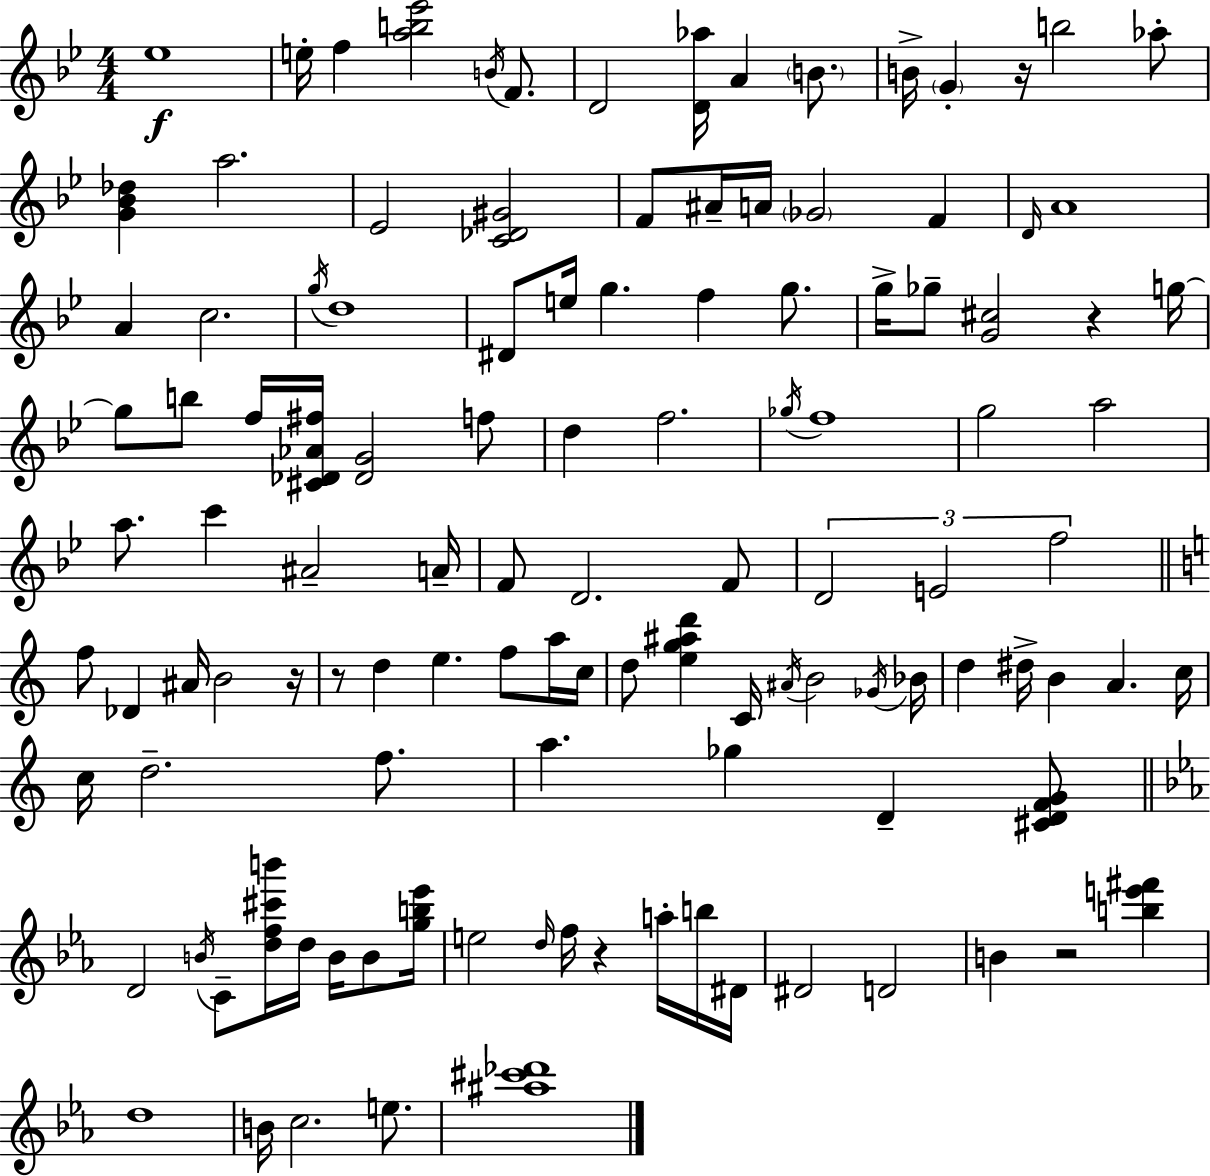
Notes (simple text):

Eb5/w E5/s F5/q [A5,B5,Eb6]/h {B4/s} F4/e. D4/h [D4,Ab5]/s A4/q B4/e. B4/s G4/q R/s B5/h Ab5/e [G4,Bb4,Db5]/q A5/h. Eb4/h [C4,Db4,G#4]/h F4/e A#4/s A4/s Gb4/h F4/q {D4/s} A4/w A4/q C5/h. {G5/s} D5/w D#4/e E5/s G5/q. F5/q G5/e. G5/s Gb5/e [G4,C#5]/h R/q G5/s G5/e B5/e F5/s [C#4,Db4,Ab4,F#5]/s [Db4,G4]/h F5/e D5/q F5/h. {Gb5/s} F5/w G5/h A5/h A5/e. C6/q A#4/h A4/s F4/e D4/h. F4/e 3(D4/h E4/h F5/h) F5/e Db4/q A#4/s B4/h R/s R/e D5/q E5/q. F5/e A5/s C5/s D5/e [E5,G5,A#5,D6]/q C4/s {A#4/s} B4/h {Gb4/s} Bb4/s D5/q D#5/s B4/q A4/q. C5/s C5/s D5/h. F5/e. A5/q. Gb5/q D4/q [C#4,D4,F4,G4]/e D4/h {B4/s} C4/e [D5,F5,C#6,B6]/s D5/s B4/s B4/e [G5,B5,Eb6]/s E5/h {D5/s} F5/s R/q A5/s B5/s D#4/s D#4/h D4/h B4/q R/h [B5,E6,F#6]/q D5/w B4/s C5/h. E5/e. [A#5,C#6,Db6]/w